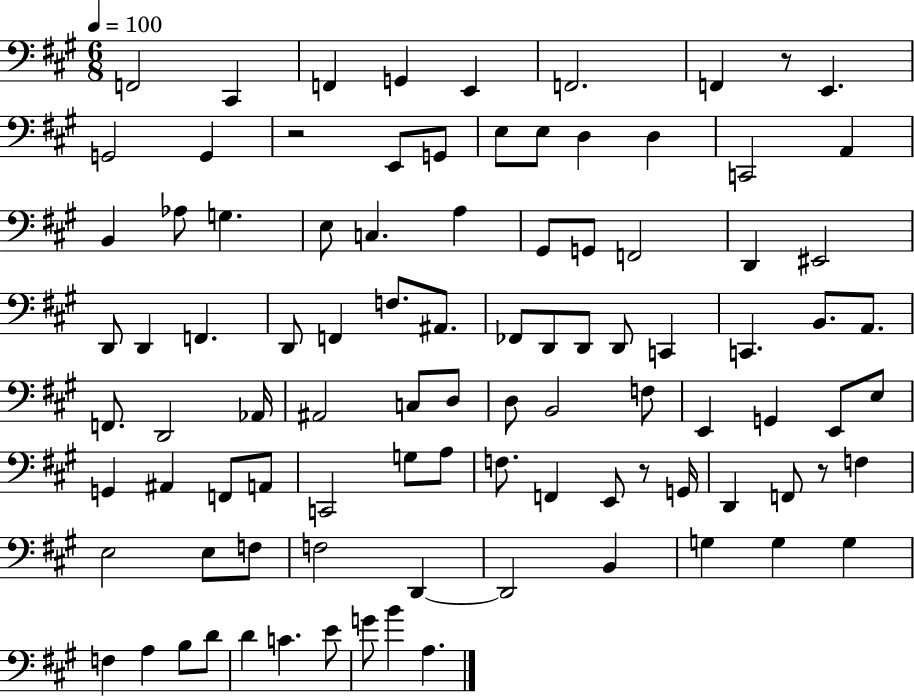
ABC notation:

X:1
T:
M:6/8
L:1/8
Q:1/4=100
K:A clef=bass
=F,,4 C,,2 | =F,,2 =G,,2 E,,2 | =F,,6 | =F,,2 z E,,3 |
=G,,4 =G,,2 | z4 E,, =G,, | E, E, D,2 D,2 | =C,,4 A,,2 |
B,,2 _A, =G,3 | E, =C,3 A,2 | G,, =G,, =F,,4 | D,,2 ^E,,4 |
D,, D,,2 =F,,3 | D,, =F,,2 =F,3/2 ^A,,3/2 | _F,, D,, D,, D,, =C,,2 | =C,,3 B,,3/2 A,,3/2 |
=F,,3/2 D,,4 _A,,/2 | ^A,,4 =C, D, | D, B,,4 =F, | E,,2 =G,,2 E,, E, |
=G,,2 ^A,,2 =F,, =A,, | =C,,4 =G, A, | =F,3/2 =F,,2 E,, z =G,,/2 | D,,2 =F,, z =F,2 |
E,4 E, =F, | =F,4 D,,2- | D,,4 B,,2 | =G,2 =G,2 =G,2 |
=F,2 A,2 B, D | D2 =C3 E | =G B2 A,3 |]